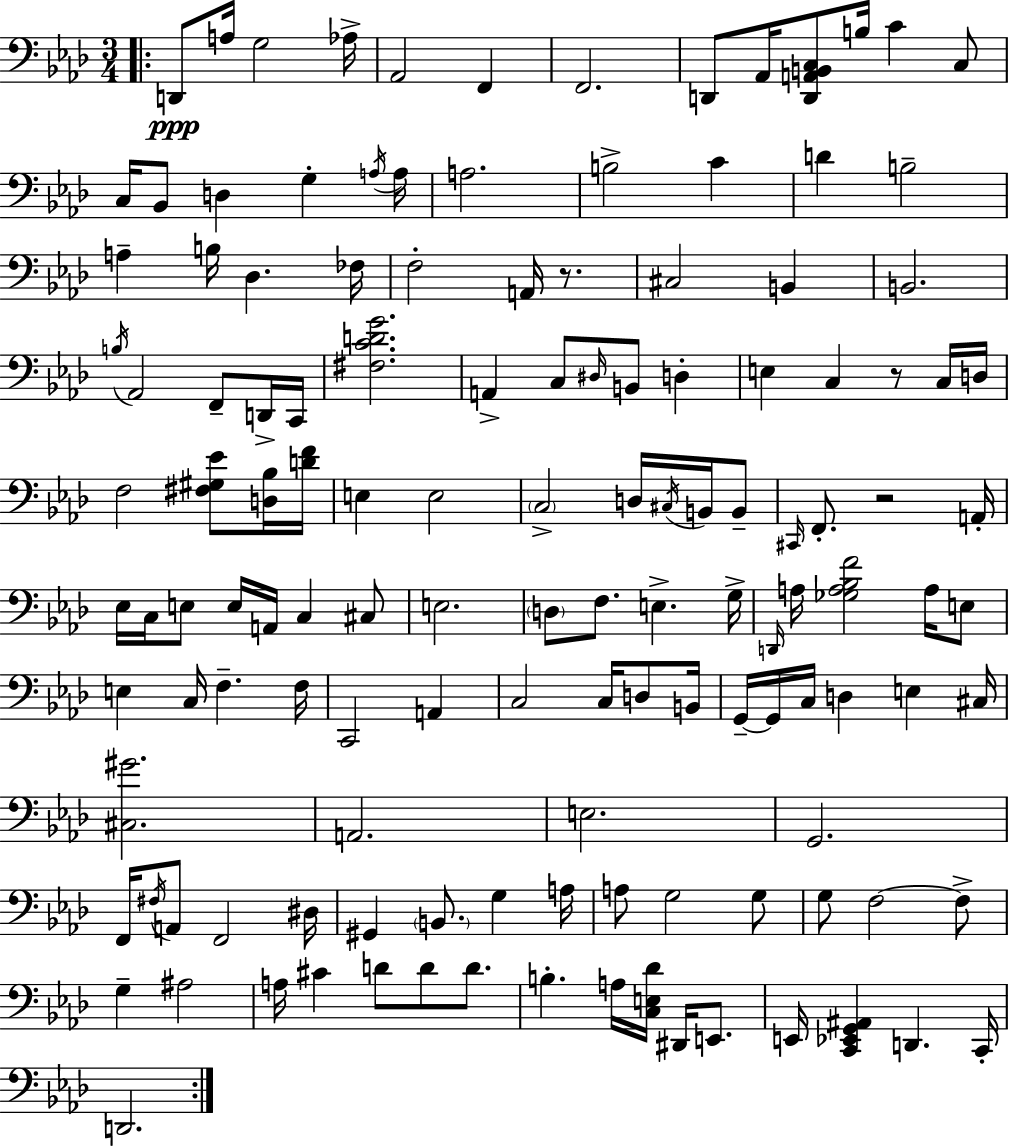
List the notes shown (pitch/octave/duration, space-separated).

D2/e A3/s G3/h Ab3/s Ab2/h F2/q F2/h. D2/e Ab2/s [D2,A2,B2,C3]/e B3/s C4/q C3/e C3/s Bb2/e D3/q G3/q {A3/s} A3/s A3/h. B3/h C4/q D4/q B3/h A3/q B3/s Db3/q. Fb3/s F3/h A2/s R/e. C#3/h B2/q B2/h. {B3/s} Ab2/h F2/e D2/s C2/s [F#3,C4,D4,G4]/h. A2/q C3/e {D#3/s} B2/e D3/q E3/q C3/q R/e C3/s D3/s F3/h [F#3,G#3,Eb4]/e [D3,Bb3]/s [D4,F4]/s E3/q E3/h C3/h D3/s {C#3/s} B2/s B2/e {C#2/s} F2/e. R/h A2/s Eb3/s C3/s E3/e E3/s A2/s C3/q C#3/e E3/h. D3/e F3/e. E3/q. G3/s {D2/s} A3/s [Gb3,A3,Bb3,F4]/h A3/s E3/e E3/q C3/s F3/q. F3/s C2/h A2/q C3/h C3/s D3/e B2/s G2/s G2/s C3/s D3/q E3/q C#3/s [C#3,G#4]/h. A2/h. E3/h. G2/h. F2/s {F#3/s} A2/e F2/h D#3/s G#2/q B2/e. G3/q A3/s A3/e G3/h G3/e G3/e F3/h F3/e G3/q A#3/h A3/s C#4/q D4/e D4/e D4/e. B3/q. A3/s [C3,E3,Db4]/s D#2/s E2/e. E2/s [C2,Eb2,G2,A#2]/q D2/q. C2/s D2/h.